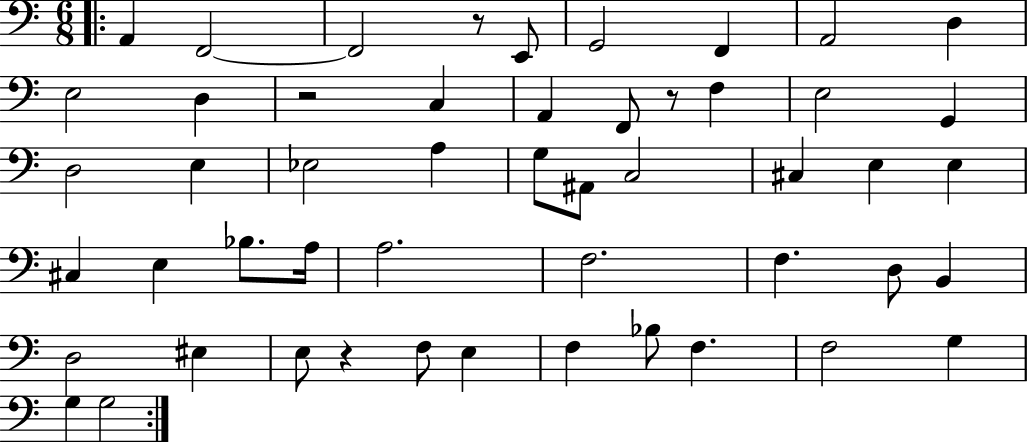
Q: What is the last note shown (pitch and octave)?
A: G3